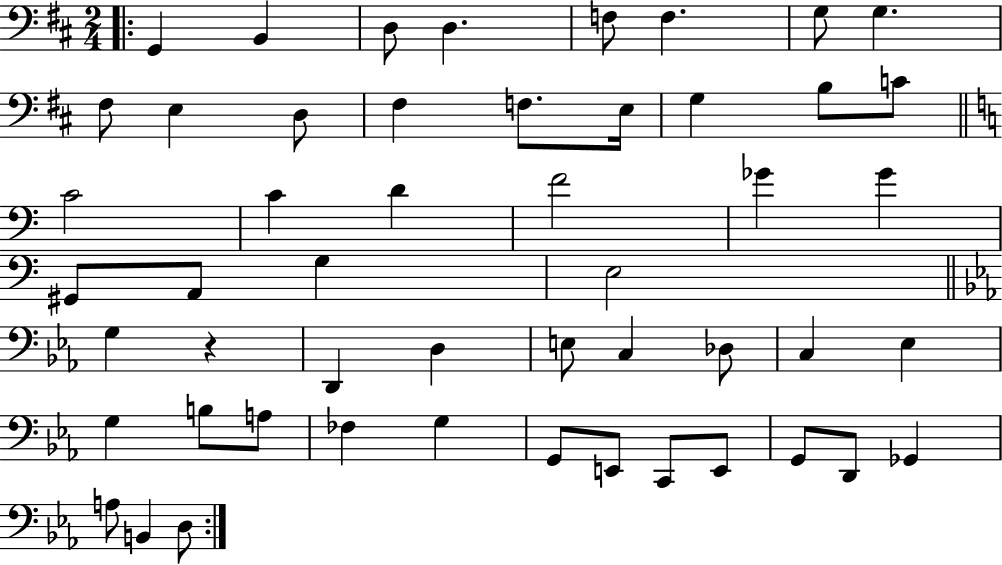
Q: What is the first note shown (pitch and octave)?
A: G2